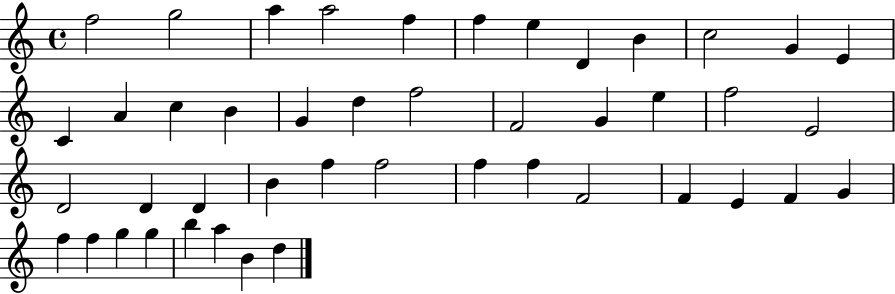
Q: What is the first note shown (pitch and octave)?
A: F5